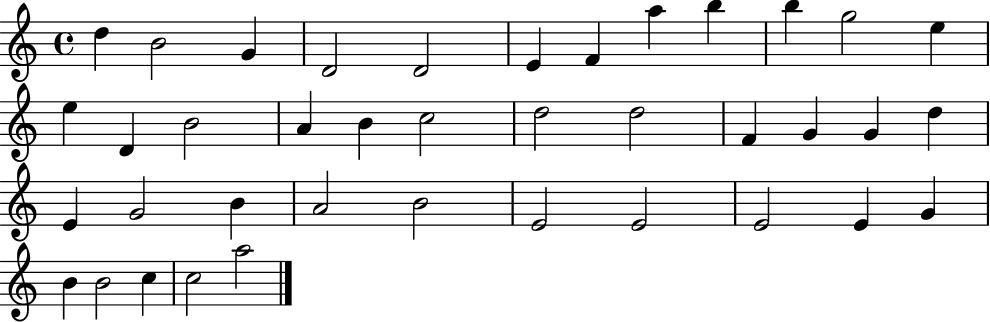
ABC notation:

X:1
T:
M:C
L:1/8
K:C
d2 B4 G2 | D4 D4 | E2 F2 a2 b2 | b2 g4 e2 |
e2 D2 B4 | A2 B2 c4 | d4 d4 | F2 G2 G2 d2 |
E2 G4 B2 | A4 B4 | E4 E4 | E4 E2 G2 |
B2 B4 c2 | c4 a4 |]